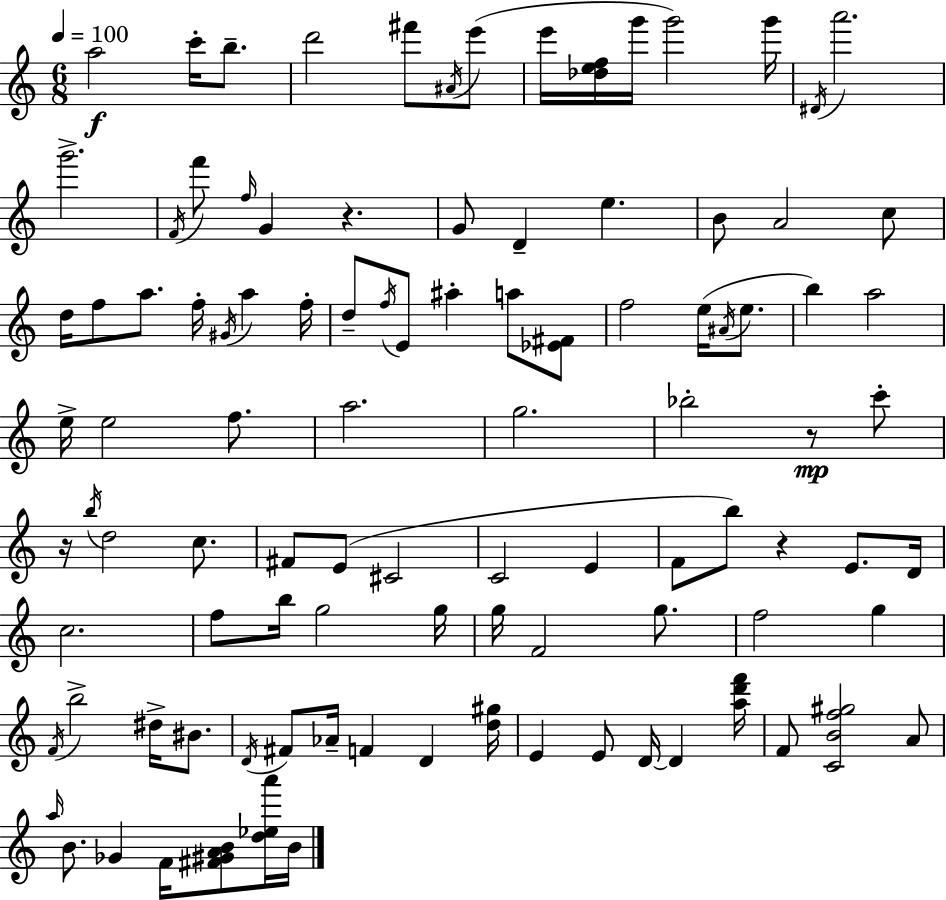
X:1
T:
M:6/8
L:1/8
Q:1/4=100
K:C
!f!a4 .c'/2 !tenuto!b3/2 | d'4 ^f' {/^A/2} (e' | e'/2 [_def]/2 g'/2 g'4) g'/2 | {/^D/2} a'6 |
!accent!g'6 | {/F/2} f' {f/2} G2 z3 | G !tenuto!D2 e3 | B A4 c |
d/2 f a3/2 .f/2 {/^G/2} a2 .f/2 | !tenuto!d {/f/2} E .^a2 =a [_E^F] | f4 (e/2 {/^A/2} e3/2 | b2) a4 |
!accent!e/2 e4 f3/2 | a6 | g6 | ._b4 !mp!z .c' |
z/2 {/b/2} d4 c3/2 | ^F (E ^C4 | C4 E2 | F b) z2 E3/2 D/2 |
c6 | f b/2 g4 g/2 | g/2 F4 g3/2 | f4 g2 |
{/F/2} !accent!b4 !accent!^d/2 ^B3/2 | {/D/2} ^F !tenuto!_A/2 =F2 D2 [d^g]/2 | E2 E D/2- D2 [ad'f']/2 | F [CBf^g]4 A |
{a/2} B3/2 _G2 F/2 [^F^GAB] [d_ea']/2 B/2 |]